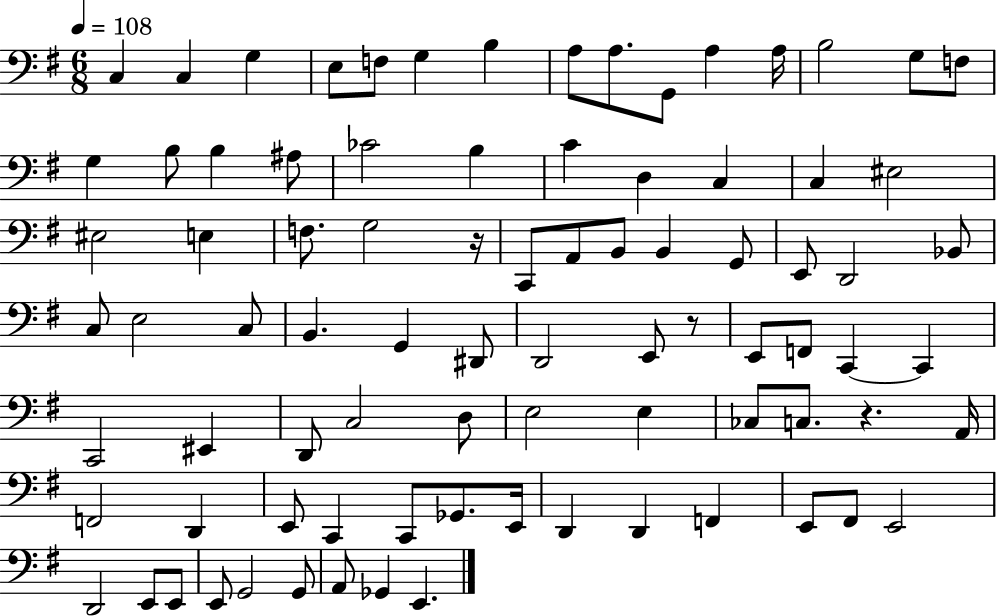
{
  \clef bass
  \numericTimeSignature
  \time 6/8
  \key g \major
  \tempo 4 = 108
  c4 c4 g4 | e8 f8 g4 b4 | a8 a8. g,8 a4 a16 | b2 g8 f8 | \break g4 b8 b4 ais8 | ces'2 b4 | c'4 d4 c4 | c4 eis2 | \break eis2 e4 | f8. g2 r16 | c,8 a,8 b,8 b,4 g,8 | e,8 d,2 bes,8 | \break c8 e2 c8 | b,4. g,4 dis,8 | d,2 e,8 r8 | e,8 f,8 c,4~ c,4 | \break c,2 eis,4 | d,8 c2 d8 | e2 e4 | ces8 c8. r4. a,16 | \break f,2 d,4 | e,8 c,4 c,8 ges,8. e,16 | d,4 d,4 f,4 | e,8 fis,8 e,2 | \break d,2 e,8 e,8 | e,8 g,2 g,8 | a,8 ges,4 e,4. | \bar "|."
}